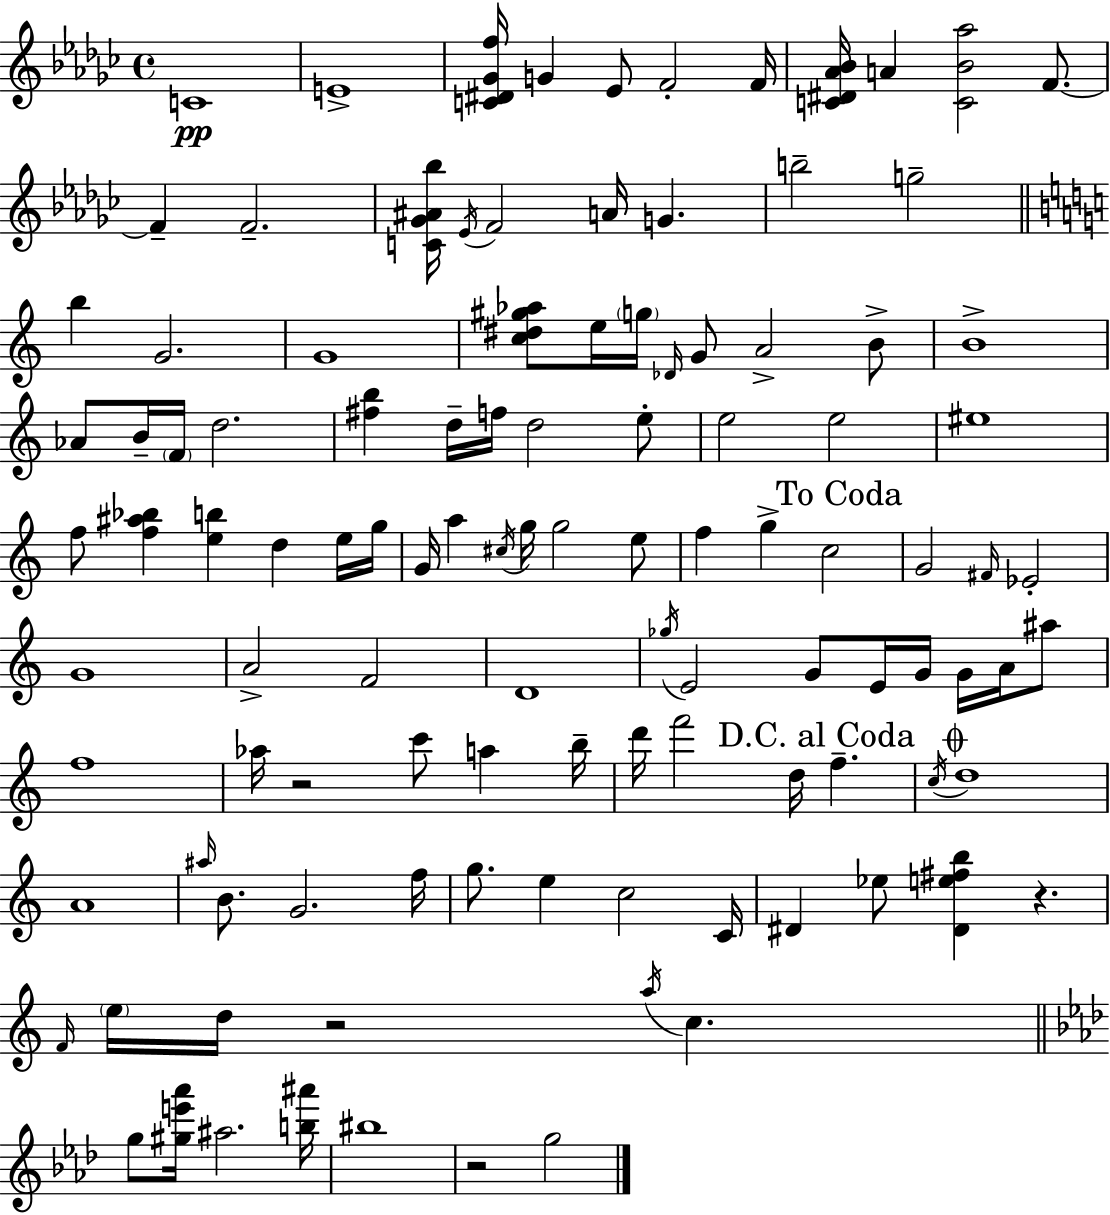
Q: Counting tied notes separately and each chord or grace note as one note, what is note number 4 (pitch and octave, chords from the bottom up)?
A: G4